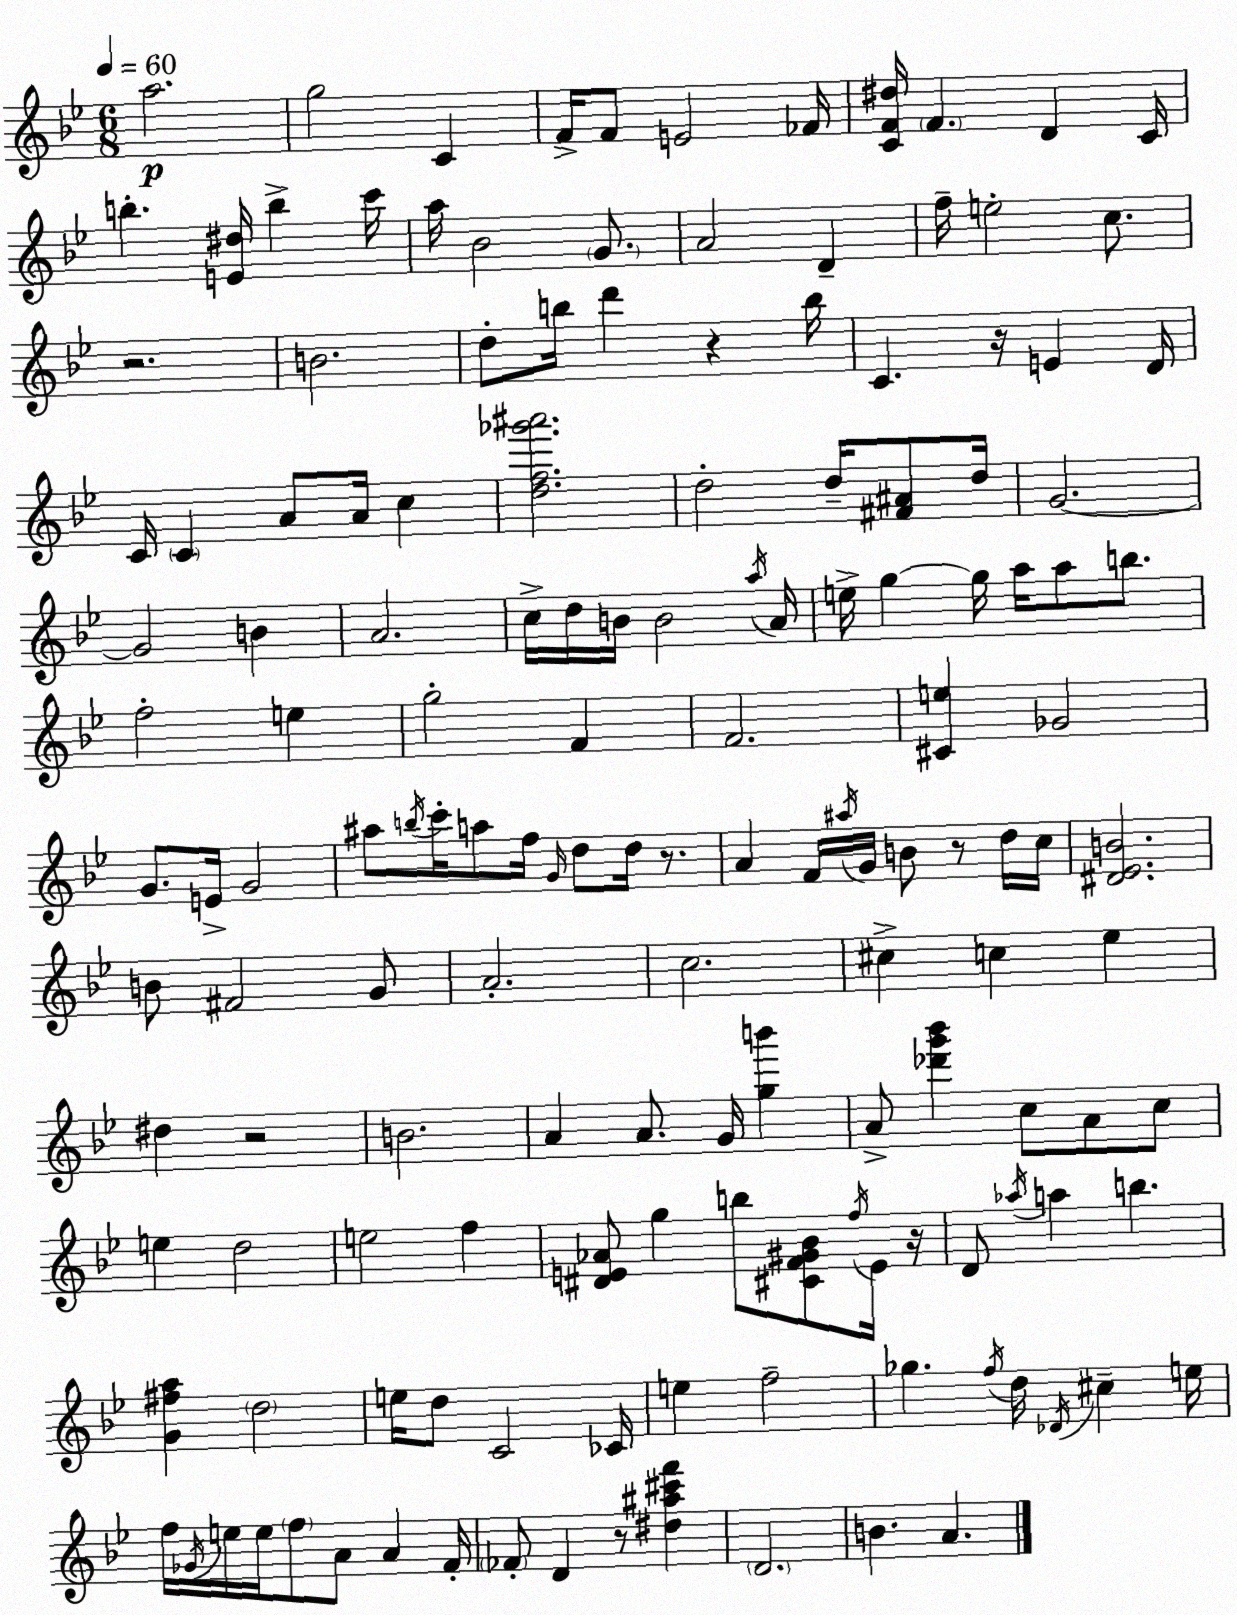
X:1
T:
M:6/8
L:1/8
Q:1/4=60
K:Bb
!p!a6 | g4 C2 | !accent!F/2 F =E4 _F/2 | [CF^d]/2 F3 =D2 C/2 |
.=b3 [=E^d]/2 !accent!=b2 c'/2 | a/2 B4 G3/2 | A4 !tenuto!D2 | !tenuto!f/2 .=e4 c3/2 |
z6 | =B6 | .d =b/2 d'2 z2 =b/2 | C3 z/2 =E2 D/2 |
C/2 C2 A A/2 c2 | [df_g'^a']6 | .d4 !tenuto!d/2 [^F^A] d/2 | G6- |
G4 =B2 | A6 | !accent!c/2 d/2 =B/2 =B4 {/a/2} A/2 | !accent!=e/2 g2- g/2 a/2 a =b3/2 |
.f4 =e2 | .g4 F2 | F6 | [^C=e]2 _G4 |
G3/2 !accent!=E/2 G4 | ^a {/=b/2} .c'/2 =a f/2 {G/2} d d/2 z3/2 | A2 F/2 {/^a/2} G/2 =B z d/2 c/2 | [^DE=B]6 |
=B ^F4 G | .A6 | c6 | !accent!^c2 =c2 e2 |
^d2 z4 | =B6 | A2 A3/2 G/2 [g=b']2 | !accent!A [_d'g'b']2 c A c |
=e2 d4 | =e4 f2 | [^D=E_A] g2 =b [^CF^G_B] {/f/2} =E/2 z/2 | D {/_a/2} =a2 =b3 |
[G^fa]2 d4 | =e/2 d C4 _C/2 | =e2 !tenuto!f4 | _g3 {/f/2} d/2 {/_D/2} !tenuto!^c2 =e/2 |
f/2 {/_G/2} =e/2 =e/2 f A A2 .F/2 | ._F D2 z [^d^a^c'=f']2 | D6 | =B3 A3 |]